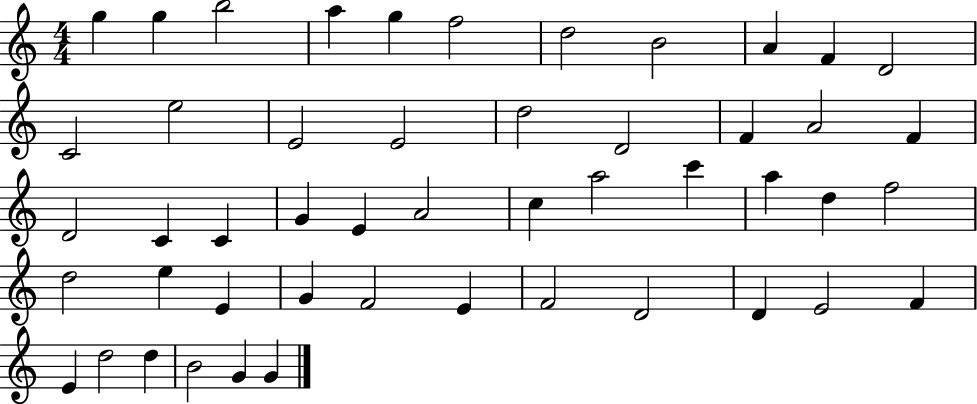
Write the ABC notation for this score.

X:1
T:
M:4/4
L:1/8
K:C
g2 g2 b4 | a2 g2 f4 | d4 B4 | A2 F2 D4 |
C4 e4 | E4 E4 | d4 D4 | F2 A4 F2 |
D4 C2 C2 | G2 E2 A4 | c2 a4 c'2 | a2 d2 f4 |
d4 e2 E2 | G2 F4 E2 | F4 D4 | D2 E4 F2 |
E2 d4 d2 | B4 G2 G2 |]